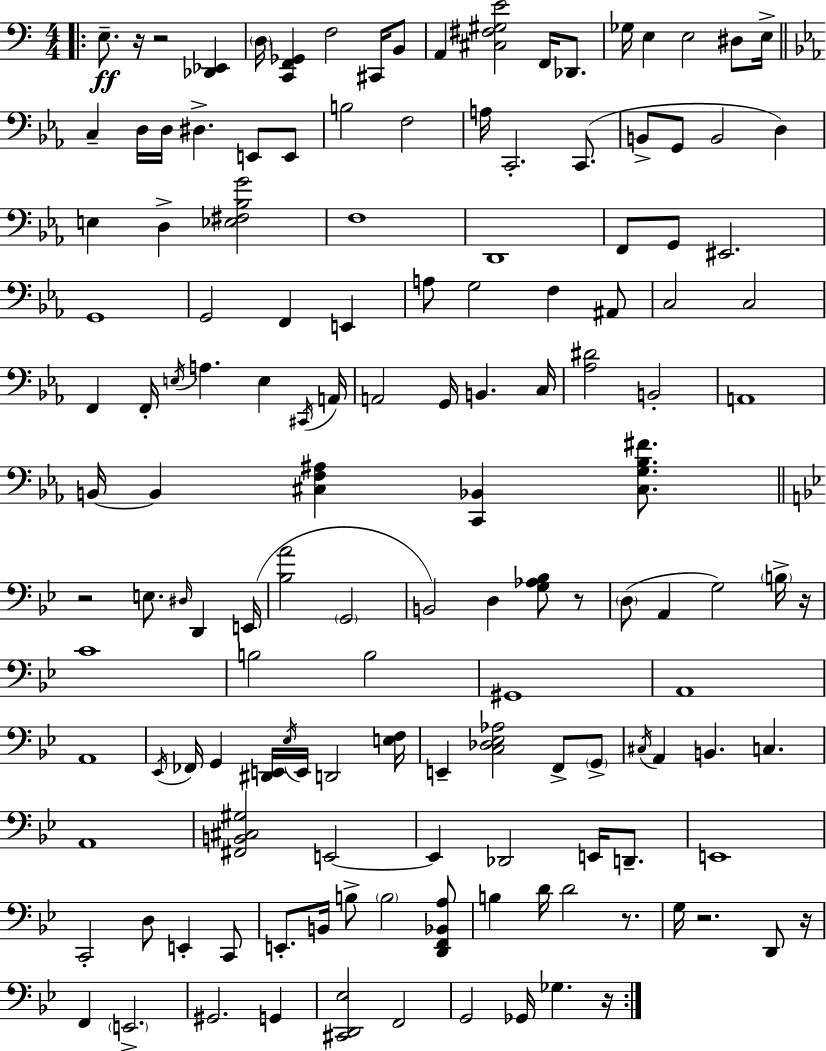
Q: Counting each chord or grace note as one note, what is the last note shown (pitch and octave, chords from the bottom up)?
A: Gb3